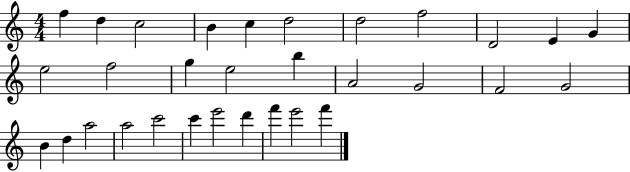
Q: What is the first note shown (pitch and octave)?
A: F5